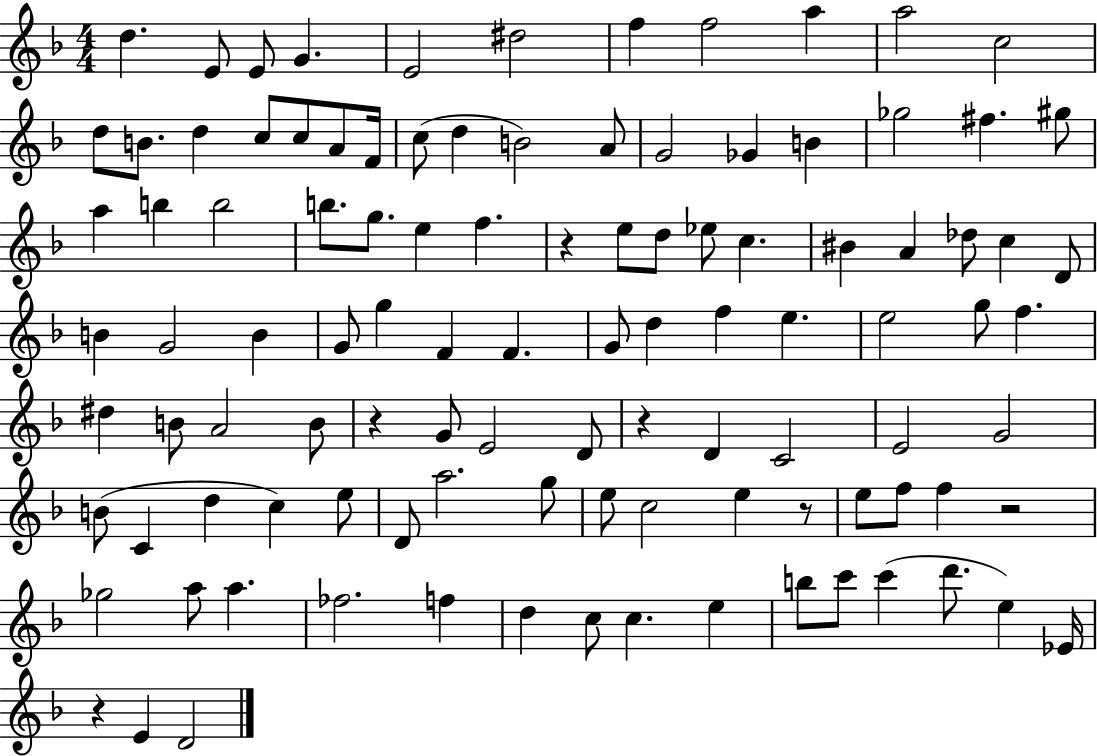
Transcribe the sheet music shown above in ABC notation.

X:1
T:
M:4/4
L:1/8
K:F
d3 E E G3 | E4 ^d4 | f2 f4 a2 | a4 c4 |
d =B3/2 d2 c c A F/2 | (c d2 =B4) A | G4 _G2 =B2 | _g4 ^f3 ^g |
a2 =b2 =b4 | =b3/2 g3/2 e2 f3 | z2 e d _e c3 | ^B2 A2 _d c2 =D |
=B2 G4 =B2 | G g2 F2 F3 | G d2 f2 e3 | e4 g f3 |
^d2 =B A4 =B | z2 G E4 D | z2 D2 C4 | E4 G4 |
(=B C2 d2 c2) e | D a6 g | e c4 e2 z | e f f2 z4 |
_g4 a a3 | _f6 =f2 | d2 c c3 e2 | =b c' (c'2 d'3/2 e2) _E/2 |
z2 E2 D4 |]